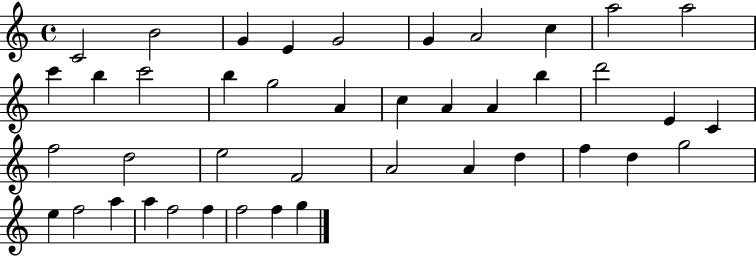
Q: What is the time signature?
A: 4/4